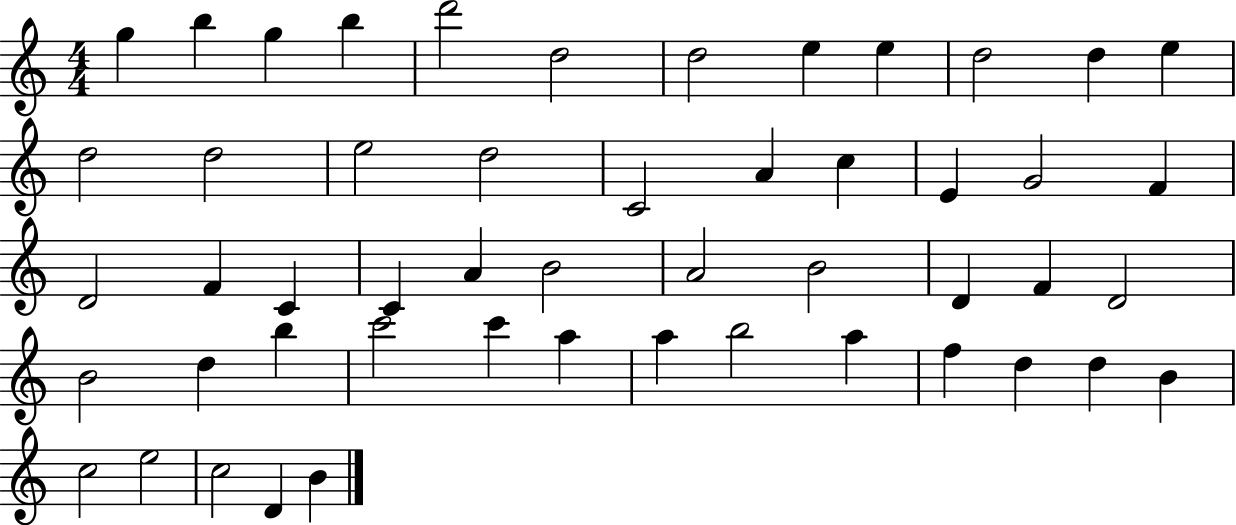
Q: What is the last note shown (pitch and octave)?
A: B4